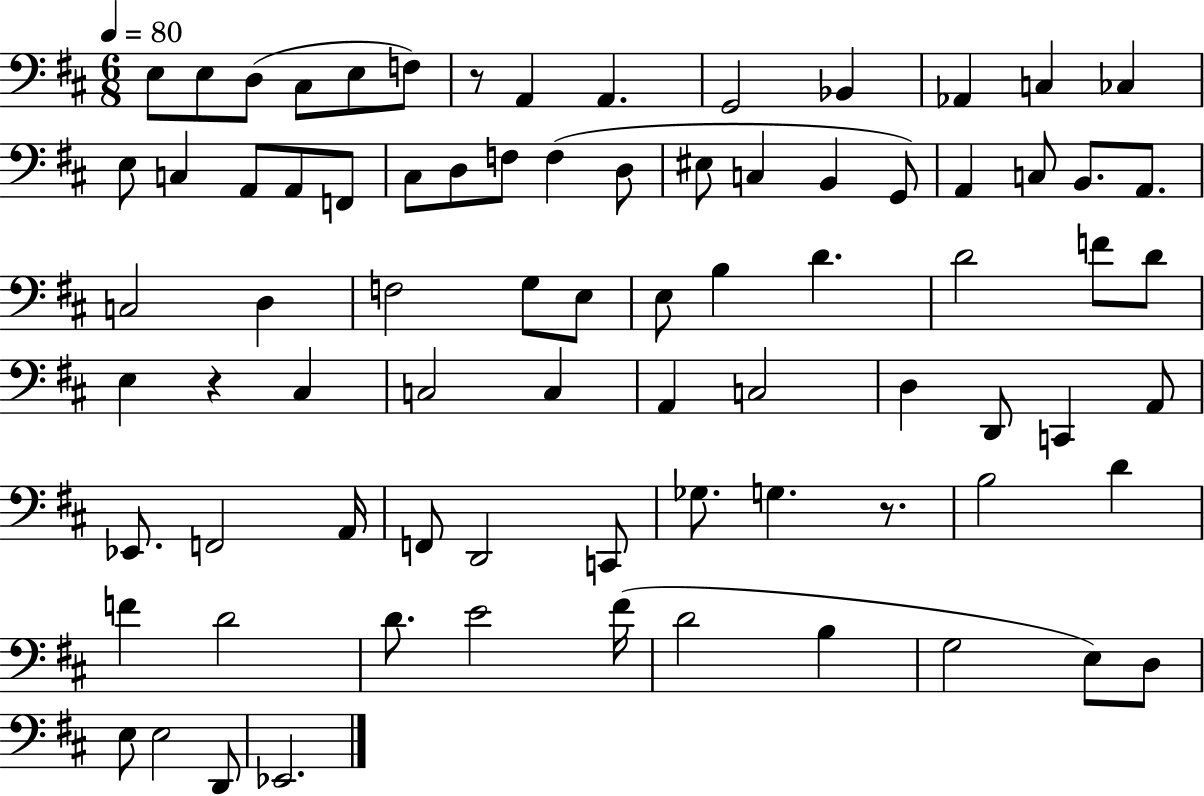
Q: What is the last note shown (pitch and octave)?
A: Eb2